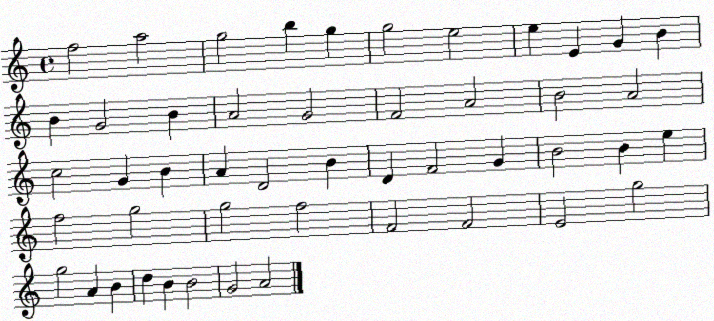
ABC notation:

X:1
T:
M:C
L:1/8
K:C
f4 a4 | g4 b2 g2 | g4 e4 | e2 E2 G2 B2 |
B2 G4 B2 | A4 G4 | F4 A4 | B4 A4 |
c4 G2 B2 | A2 D4 B2 | D2 F4 G2 | B4 B2 e2 |
f4 g4 | g4 f4 | F4 F4 | E4 g4 |
g4 A2 B2 | d2 B2 B4 | G4 A4 |]